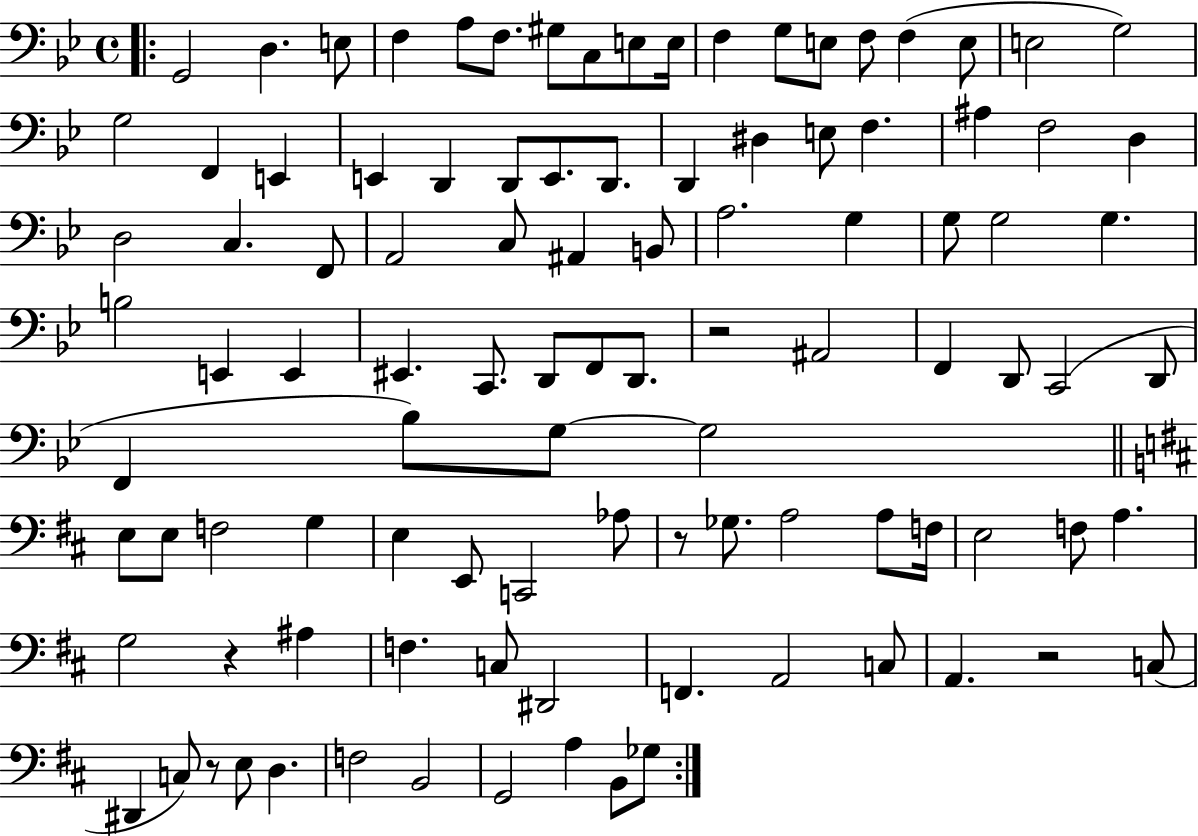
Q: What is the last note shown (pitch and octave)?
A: Gb3